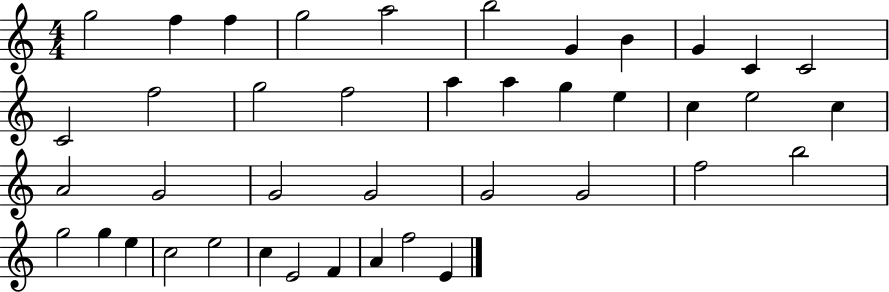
X:1
T:
M:4/4
L:1/8
K:C
g4 f2 f2 | g4 a4 | b4 G2 B2 | G2 C2 C4 |
C4 f4 | g4 f4 | a2 a2 g2 e2 | c2 e4 c2 |
A4 G4 | G4 G4 | G4 G4 | f4 b4 |
g4 g2 e2 | c4 e4 | c2 E4 F2 | A2 f4 E2 |]